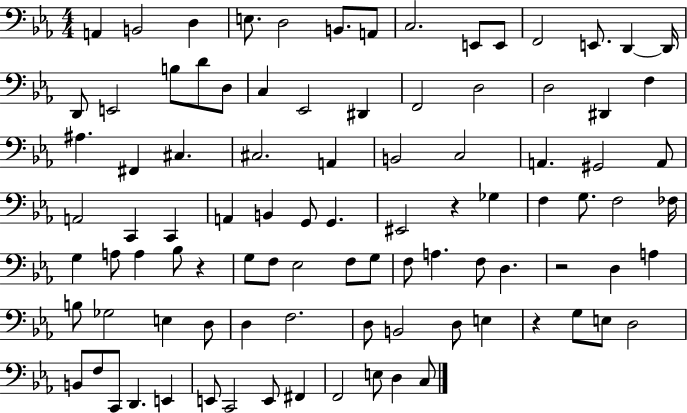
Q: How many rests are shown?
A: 4